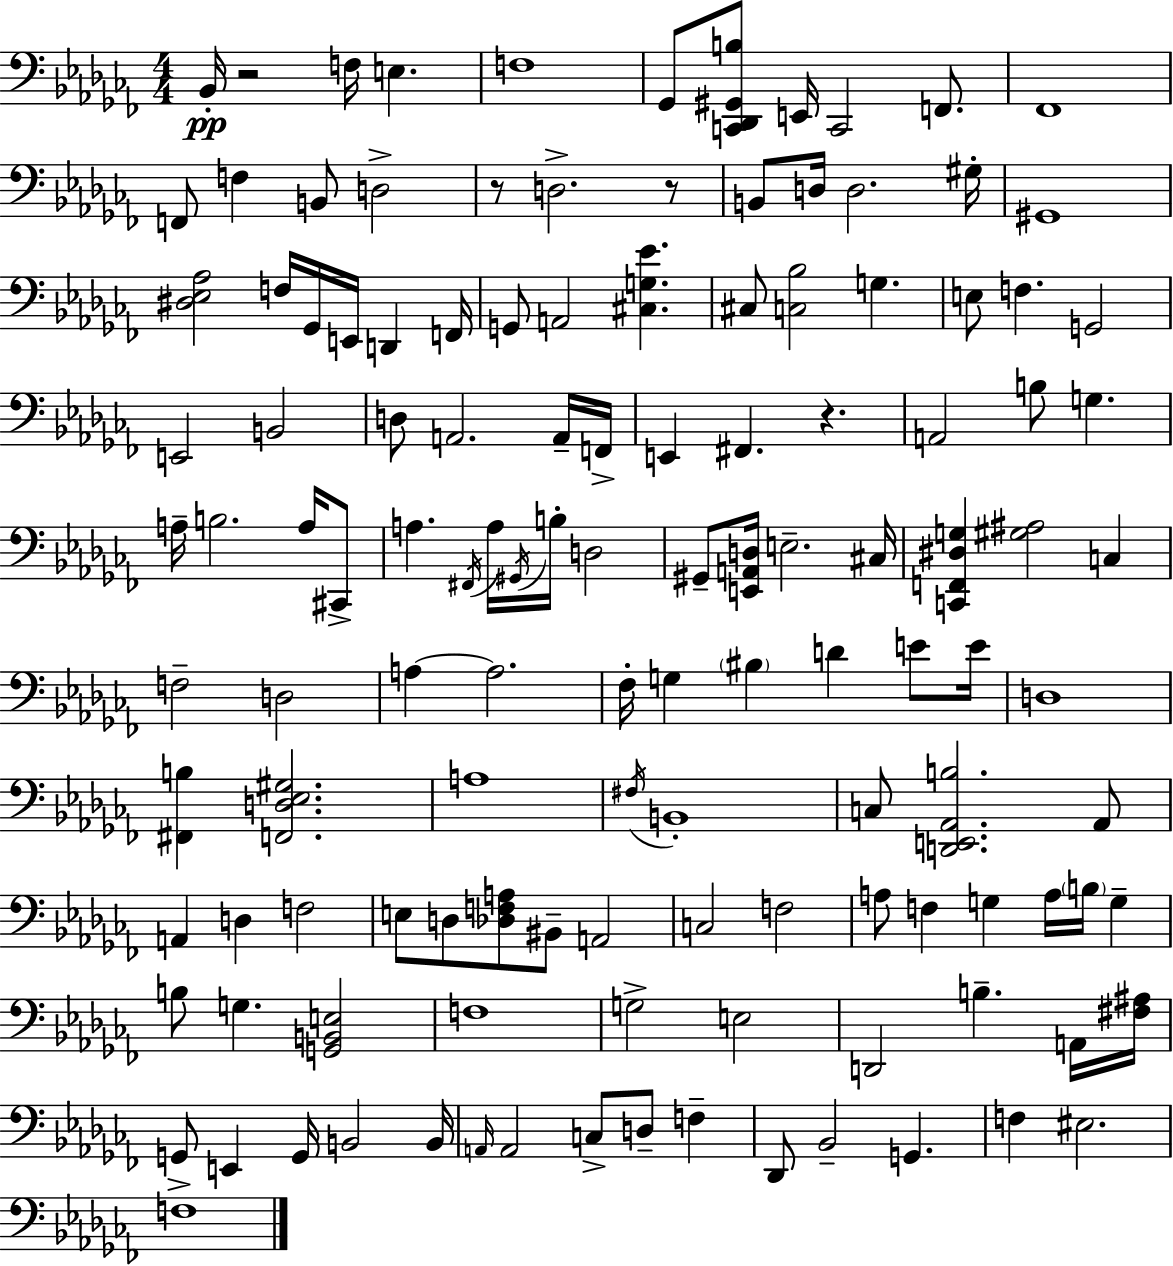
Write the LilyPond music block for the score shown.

{
  \clef bass
  \numericTimeSignature
  \time 4/4
  \key aes \minor
  bes,16-.\pp r2 f16 e4. | f1 | ges,8 <c, des, gis, b>8 e,16 c,2 f,8. | fes,1 | \break f,8 f4 b,8 d2-> | r8 d2.-> r8 | b,8 d16 d2. gis16-. | gis,1 | \break <dis ees aes>2 f16 ges,16 e,16 d,4 f,16 | g,8 a,2 <cis g ees'>4. | cis8 <c bes>2 g4. | e8 f4. g,2 | \break e,2 b,2 | d8 a,2. a,16-- f,16-> | e,4 fis,4. r4. | a,2 b8 g4. | \break a16-- b2. a16 cis,8-> | a4. \acciaccatura { fis,16 } a16 \acciaccatura { gis,16 } b16-. d2 | gis,8-- <e, a, d>16 e2.-- cis16 | <c, f, dis g>4 <gis ais>2 c4 | \break f2-- d2 | a4~ a2. | fes16-. g4 \parenthesize bis4 d'4 e'8 e'16 | d1 | \break <fis, b>4 <f, d ees gis>2. | a1 | \acciaccatura { fis16 } b,1-. | c8 <d, e, aes, b>2. aes,8 | \break a,4 d4 f2 | e8 d8 <des f a>8 bis,8-- a,2 | c2 f2 | a8 f4 g4 a16 \parenthesize b16 g4-- | \break b8 g4. <g, b, e>2 | f1 | g2-> e2 | d,2 b4.-- a,16 <fis ais>16 | \break g,8-> e,4 g,16 b,2 b,16 | \grace { a,16 } a,2 c8-> d8-- f4-- | des,8 bes,2-- g,4. | f4 eis2. | \break f1 | \bar "|."
}